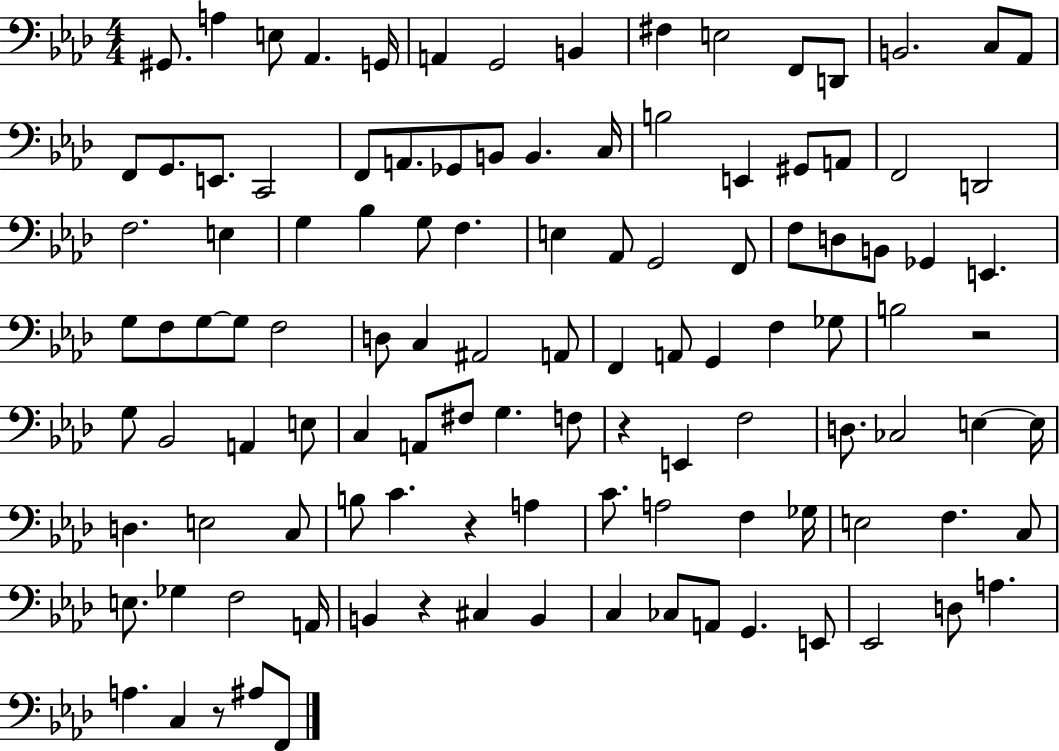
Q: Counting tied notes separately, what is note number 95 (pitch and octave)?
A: C#3